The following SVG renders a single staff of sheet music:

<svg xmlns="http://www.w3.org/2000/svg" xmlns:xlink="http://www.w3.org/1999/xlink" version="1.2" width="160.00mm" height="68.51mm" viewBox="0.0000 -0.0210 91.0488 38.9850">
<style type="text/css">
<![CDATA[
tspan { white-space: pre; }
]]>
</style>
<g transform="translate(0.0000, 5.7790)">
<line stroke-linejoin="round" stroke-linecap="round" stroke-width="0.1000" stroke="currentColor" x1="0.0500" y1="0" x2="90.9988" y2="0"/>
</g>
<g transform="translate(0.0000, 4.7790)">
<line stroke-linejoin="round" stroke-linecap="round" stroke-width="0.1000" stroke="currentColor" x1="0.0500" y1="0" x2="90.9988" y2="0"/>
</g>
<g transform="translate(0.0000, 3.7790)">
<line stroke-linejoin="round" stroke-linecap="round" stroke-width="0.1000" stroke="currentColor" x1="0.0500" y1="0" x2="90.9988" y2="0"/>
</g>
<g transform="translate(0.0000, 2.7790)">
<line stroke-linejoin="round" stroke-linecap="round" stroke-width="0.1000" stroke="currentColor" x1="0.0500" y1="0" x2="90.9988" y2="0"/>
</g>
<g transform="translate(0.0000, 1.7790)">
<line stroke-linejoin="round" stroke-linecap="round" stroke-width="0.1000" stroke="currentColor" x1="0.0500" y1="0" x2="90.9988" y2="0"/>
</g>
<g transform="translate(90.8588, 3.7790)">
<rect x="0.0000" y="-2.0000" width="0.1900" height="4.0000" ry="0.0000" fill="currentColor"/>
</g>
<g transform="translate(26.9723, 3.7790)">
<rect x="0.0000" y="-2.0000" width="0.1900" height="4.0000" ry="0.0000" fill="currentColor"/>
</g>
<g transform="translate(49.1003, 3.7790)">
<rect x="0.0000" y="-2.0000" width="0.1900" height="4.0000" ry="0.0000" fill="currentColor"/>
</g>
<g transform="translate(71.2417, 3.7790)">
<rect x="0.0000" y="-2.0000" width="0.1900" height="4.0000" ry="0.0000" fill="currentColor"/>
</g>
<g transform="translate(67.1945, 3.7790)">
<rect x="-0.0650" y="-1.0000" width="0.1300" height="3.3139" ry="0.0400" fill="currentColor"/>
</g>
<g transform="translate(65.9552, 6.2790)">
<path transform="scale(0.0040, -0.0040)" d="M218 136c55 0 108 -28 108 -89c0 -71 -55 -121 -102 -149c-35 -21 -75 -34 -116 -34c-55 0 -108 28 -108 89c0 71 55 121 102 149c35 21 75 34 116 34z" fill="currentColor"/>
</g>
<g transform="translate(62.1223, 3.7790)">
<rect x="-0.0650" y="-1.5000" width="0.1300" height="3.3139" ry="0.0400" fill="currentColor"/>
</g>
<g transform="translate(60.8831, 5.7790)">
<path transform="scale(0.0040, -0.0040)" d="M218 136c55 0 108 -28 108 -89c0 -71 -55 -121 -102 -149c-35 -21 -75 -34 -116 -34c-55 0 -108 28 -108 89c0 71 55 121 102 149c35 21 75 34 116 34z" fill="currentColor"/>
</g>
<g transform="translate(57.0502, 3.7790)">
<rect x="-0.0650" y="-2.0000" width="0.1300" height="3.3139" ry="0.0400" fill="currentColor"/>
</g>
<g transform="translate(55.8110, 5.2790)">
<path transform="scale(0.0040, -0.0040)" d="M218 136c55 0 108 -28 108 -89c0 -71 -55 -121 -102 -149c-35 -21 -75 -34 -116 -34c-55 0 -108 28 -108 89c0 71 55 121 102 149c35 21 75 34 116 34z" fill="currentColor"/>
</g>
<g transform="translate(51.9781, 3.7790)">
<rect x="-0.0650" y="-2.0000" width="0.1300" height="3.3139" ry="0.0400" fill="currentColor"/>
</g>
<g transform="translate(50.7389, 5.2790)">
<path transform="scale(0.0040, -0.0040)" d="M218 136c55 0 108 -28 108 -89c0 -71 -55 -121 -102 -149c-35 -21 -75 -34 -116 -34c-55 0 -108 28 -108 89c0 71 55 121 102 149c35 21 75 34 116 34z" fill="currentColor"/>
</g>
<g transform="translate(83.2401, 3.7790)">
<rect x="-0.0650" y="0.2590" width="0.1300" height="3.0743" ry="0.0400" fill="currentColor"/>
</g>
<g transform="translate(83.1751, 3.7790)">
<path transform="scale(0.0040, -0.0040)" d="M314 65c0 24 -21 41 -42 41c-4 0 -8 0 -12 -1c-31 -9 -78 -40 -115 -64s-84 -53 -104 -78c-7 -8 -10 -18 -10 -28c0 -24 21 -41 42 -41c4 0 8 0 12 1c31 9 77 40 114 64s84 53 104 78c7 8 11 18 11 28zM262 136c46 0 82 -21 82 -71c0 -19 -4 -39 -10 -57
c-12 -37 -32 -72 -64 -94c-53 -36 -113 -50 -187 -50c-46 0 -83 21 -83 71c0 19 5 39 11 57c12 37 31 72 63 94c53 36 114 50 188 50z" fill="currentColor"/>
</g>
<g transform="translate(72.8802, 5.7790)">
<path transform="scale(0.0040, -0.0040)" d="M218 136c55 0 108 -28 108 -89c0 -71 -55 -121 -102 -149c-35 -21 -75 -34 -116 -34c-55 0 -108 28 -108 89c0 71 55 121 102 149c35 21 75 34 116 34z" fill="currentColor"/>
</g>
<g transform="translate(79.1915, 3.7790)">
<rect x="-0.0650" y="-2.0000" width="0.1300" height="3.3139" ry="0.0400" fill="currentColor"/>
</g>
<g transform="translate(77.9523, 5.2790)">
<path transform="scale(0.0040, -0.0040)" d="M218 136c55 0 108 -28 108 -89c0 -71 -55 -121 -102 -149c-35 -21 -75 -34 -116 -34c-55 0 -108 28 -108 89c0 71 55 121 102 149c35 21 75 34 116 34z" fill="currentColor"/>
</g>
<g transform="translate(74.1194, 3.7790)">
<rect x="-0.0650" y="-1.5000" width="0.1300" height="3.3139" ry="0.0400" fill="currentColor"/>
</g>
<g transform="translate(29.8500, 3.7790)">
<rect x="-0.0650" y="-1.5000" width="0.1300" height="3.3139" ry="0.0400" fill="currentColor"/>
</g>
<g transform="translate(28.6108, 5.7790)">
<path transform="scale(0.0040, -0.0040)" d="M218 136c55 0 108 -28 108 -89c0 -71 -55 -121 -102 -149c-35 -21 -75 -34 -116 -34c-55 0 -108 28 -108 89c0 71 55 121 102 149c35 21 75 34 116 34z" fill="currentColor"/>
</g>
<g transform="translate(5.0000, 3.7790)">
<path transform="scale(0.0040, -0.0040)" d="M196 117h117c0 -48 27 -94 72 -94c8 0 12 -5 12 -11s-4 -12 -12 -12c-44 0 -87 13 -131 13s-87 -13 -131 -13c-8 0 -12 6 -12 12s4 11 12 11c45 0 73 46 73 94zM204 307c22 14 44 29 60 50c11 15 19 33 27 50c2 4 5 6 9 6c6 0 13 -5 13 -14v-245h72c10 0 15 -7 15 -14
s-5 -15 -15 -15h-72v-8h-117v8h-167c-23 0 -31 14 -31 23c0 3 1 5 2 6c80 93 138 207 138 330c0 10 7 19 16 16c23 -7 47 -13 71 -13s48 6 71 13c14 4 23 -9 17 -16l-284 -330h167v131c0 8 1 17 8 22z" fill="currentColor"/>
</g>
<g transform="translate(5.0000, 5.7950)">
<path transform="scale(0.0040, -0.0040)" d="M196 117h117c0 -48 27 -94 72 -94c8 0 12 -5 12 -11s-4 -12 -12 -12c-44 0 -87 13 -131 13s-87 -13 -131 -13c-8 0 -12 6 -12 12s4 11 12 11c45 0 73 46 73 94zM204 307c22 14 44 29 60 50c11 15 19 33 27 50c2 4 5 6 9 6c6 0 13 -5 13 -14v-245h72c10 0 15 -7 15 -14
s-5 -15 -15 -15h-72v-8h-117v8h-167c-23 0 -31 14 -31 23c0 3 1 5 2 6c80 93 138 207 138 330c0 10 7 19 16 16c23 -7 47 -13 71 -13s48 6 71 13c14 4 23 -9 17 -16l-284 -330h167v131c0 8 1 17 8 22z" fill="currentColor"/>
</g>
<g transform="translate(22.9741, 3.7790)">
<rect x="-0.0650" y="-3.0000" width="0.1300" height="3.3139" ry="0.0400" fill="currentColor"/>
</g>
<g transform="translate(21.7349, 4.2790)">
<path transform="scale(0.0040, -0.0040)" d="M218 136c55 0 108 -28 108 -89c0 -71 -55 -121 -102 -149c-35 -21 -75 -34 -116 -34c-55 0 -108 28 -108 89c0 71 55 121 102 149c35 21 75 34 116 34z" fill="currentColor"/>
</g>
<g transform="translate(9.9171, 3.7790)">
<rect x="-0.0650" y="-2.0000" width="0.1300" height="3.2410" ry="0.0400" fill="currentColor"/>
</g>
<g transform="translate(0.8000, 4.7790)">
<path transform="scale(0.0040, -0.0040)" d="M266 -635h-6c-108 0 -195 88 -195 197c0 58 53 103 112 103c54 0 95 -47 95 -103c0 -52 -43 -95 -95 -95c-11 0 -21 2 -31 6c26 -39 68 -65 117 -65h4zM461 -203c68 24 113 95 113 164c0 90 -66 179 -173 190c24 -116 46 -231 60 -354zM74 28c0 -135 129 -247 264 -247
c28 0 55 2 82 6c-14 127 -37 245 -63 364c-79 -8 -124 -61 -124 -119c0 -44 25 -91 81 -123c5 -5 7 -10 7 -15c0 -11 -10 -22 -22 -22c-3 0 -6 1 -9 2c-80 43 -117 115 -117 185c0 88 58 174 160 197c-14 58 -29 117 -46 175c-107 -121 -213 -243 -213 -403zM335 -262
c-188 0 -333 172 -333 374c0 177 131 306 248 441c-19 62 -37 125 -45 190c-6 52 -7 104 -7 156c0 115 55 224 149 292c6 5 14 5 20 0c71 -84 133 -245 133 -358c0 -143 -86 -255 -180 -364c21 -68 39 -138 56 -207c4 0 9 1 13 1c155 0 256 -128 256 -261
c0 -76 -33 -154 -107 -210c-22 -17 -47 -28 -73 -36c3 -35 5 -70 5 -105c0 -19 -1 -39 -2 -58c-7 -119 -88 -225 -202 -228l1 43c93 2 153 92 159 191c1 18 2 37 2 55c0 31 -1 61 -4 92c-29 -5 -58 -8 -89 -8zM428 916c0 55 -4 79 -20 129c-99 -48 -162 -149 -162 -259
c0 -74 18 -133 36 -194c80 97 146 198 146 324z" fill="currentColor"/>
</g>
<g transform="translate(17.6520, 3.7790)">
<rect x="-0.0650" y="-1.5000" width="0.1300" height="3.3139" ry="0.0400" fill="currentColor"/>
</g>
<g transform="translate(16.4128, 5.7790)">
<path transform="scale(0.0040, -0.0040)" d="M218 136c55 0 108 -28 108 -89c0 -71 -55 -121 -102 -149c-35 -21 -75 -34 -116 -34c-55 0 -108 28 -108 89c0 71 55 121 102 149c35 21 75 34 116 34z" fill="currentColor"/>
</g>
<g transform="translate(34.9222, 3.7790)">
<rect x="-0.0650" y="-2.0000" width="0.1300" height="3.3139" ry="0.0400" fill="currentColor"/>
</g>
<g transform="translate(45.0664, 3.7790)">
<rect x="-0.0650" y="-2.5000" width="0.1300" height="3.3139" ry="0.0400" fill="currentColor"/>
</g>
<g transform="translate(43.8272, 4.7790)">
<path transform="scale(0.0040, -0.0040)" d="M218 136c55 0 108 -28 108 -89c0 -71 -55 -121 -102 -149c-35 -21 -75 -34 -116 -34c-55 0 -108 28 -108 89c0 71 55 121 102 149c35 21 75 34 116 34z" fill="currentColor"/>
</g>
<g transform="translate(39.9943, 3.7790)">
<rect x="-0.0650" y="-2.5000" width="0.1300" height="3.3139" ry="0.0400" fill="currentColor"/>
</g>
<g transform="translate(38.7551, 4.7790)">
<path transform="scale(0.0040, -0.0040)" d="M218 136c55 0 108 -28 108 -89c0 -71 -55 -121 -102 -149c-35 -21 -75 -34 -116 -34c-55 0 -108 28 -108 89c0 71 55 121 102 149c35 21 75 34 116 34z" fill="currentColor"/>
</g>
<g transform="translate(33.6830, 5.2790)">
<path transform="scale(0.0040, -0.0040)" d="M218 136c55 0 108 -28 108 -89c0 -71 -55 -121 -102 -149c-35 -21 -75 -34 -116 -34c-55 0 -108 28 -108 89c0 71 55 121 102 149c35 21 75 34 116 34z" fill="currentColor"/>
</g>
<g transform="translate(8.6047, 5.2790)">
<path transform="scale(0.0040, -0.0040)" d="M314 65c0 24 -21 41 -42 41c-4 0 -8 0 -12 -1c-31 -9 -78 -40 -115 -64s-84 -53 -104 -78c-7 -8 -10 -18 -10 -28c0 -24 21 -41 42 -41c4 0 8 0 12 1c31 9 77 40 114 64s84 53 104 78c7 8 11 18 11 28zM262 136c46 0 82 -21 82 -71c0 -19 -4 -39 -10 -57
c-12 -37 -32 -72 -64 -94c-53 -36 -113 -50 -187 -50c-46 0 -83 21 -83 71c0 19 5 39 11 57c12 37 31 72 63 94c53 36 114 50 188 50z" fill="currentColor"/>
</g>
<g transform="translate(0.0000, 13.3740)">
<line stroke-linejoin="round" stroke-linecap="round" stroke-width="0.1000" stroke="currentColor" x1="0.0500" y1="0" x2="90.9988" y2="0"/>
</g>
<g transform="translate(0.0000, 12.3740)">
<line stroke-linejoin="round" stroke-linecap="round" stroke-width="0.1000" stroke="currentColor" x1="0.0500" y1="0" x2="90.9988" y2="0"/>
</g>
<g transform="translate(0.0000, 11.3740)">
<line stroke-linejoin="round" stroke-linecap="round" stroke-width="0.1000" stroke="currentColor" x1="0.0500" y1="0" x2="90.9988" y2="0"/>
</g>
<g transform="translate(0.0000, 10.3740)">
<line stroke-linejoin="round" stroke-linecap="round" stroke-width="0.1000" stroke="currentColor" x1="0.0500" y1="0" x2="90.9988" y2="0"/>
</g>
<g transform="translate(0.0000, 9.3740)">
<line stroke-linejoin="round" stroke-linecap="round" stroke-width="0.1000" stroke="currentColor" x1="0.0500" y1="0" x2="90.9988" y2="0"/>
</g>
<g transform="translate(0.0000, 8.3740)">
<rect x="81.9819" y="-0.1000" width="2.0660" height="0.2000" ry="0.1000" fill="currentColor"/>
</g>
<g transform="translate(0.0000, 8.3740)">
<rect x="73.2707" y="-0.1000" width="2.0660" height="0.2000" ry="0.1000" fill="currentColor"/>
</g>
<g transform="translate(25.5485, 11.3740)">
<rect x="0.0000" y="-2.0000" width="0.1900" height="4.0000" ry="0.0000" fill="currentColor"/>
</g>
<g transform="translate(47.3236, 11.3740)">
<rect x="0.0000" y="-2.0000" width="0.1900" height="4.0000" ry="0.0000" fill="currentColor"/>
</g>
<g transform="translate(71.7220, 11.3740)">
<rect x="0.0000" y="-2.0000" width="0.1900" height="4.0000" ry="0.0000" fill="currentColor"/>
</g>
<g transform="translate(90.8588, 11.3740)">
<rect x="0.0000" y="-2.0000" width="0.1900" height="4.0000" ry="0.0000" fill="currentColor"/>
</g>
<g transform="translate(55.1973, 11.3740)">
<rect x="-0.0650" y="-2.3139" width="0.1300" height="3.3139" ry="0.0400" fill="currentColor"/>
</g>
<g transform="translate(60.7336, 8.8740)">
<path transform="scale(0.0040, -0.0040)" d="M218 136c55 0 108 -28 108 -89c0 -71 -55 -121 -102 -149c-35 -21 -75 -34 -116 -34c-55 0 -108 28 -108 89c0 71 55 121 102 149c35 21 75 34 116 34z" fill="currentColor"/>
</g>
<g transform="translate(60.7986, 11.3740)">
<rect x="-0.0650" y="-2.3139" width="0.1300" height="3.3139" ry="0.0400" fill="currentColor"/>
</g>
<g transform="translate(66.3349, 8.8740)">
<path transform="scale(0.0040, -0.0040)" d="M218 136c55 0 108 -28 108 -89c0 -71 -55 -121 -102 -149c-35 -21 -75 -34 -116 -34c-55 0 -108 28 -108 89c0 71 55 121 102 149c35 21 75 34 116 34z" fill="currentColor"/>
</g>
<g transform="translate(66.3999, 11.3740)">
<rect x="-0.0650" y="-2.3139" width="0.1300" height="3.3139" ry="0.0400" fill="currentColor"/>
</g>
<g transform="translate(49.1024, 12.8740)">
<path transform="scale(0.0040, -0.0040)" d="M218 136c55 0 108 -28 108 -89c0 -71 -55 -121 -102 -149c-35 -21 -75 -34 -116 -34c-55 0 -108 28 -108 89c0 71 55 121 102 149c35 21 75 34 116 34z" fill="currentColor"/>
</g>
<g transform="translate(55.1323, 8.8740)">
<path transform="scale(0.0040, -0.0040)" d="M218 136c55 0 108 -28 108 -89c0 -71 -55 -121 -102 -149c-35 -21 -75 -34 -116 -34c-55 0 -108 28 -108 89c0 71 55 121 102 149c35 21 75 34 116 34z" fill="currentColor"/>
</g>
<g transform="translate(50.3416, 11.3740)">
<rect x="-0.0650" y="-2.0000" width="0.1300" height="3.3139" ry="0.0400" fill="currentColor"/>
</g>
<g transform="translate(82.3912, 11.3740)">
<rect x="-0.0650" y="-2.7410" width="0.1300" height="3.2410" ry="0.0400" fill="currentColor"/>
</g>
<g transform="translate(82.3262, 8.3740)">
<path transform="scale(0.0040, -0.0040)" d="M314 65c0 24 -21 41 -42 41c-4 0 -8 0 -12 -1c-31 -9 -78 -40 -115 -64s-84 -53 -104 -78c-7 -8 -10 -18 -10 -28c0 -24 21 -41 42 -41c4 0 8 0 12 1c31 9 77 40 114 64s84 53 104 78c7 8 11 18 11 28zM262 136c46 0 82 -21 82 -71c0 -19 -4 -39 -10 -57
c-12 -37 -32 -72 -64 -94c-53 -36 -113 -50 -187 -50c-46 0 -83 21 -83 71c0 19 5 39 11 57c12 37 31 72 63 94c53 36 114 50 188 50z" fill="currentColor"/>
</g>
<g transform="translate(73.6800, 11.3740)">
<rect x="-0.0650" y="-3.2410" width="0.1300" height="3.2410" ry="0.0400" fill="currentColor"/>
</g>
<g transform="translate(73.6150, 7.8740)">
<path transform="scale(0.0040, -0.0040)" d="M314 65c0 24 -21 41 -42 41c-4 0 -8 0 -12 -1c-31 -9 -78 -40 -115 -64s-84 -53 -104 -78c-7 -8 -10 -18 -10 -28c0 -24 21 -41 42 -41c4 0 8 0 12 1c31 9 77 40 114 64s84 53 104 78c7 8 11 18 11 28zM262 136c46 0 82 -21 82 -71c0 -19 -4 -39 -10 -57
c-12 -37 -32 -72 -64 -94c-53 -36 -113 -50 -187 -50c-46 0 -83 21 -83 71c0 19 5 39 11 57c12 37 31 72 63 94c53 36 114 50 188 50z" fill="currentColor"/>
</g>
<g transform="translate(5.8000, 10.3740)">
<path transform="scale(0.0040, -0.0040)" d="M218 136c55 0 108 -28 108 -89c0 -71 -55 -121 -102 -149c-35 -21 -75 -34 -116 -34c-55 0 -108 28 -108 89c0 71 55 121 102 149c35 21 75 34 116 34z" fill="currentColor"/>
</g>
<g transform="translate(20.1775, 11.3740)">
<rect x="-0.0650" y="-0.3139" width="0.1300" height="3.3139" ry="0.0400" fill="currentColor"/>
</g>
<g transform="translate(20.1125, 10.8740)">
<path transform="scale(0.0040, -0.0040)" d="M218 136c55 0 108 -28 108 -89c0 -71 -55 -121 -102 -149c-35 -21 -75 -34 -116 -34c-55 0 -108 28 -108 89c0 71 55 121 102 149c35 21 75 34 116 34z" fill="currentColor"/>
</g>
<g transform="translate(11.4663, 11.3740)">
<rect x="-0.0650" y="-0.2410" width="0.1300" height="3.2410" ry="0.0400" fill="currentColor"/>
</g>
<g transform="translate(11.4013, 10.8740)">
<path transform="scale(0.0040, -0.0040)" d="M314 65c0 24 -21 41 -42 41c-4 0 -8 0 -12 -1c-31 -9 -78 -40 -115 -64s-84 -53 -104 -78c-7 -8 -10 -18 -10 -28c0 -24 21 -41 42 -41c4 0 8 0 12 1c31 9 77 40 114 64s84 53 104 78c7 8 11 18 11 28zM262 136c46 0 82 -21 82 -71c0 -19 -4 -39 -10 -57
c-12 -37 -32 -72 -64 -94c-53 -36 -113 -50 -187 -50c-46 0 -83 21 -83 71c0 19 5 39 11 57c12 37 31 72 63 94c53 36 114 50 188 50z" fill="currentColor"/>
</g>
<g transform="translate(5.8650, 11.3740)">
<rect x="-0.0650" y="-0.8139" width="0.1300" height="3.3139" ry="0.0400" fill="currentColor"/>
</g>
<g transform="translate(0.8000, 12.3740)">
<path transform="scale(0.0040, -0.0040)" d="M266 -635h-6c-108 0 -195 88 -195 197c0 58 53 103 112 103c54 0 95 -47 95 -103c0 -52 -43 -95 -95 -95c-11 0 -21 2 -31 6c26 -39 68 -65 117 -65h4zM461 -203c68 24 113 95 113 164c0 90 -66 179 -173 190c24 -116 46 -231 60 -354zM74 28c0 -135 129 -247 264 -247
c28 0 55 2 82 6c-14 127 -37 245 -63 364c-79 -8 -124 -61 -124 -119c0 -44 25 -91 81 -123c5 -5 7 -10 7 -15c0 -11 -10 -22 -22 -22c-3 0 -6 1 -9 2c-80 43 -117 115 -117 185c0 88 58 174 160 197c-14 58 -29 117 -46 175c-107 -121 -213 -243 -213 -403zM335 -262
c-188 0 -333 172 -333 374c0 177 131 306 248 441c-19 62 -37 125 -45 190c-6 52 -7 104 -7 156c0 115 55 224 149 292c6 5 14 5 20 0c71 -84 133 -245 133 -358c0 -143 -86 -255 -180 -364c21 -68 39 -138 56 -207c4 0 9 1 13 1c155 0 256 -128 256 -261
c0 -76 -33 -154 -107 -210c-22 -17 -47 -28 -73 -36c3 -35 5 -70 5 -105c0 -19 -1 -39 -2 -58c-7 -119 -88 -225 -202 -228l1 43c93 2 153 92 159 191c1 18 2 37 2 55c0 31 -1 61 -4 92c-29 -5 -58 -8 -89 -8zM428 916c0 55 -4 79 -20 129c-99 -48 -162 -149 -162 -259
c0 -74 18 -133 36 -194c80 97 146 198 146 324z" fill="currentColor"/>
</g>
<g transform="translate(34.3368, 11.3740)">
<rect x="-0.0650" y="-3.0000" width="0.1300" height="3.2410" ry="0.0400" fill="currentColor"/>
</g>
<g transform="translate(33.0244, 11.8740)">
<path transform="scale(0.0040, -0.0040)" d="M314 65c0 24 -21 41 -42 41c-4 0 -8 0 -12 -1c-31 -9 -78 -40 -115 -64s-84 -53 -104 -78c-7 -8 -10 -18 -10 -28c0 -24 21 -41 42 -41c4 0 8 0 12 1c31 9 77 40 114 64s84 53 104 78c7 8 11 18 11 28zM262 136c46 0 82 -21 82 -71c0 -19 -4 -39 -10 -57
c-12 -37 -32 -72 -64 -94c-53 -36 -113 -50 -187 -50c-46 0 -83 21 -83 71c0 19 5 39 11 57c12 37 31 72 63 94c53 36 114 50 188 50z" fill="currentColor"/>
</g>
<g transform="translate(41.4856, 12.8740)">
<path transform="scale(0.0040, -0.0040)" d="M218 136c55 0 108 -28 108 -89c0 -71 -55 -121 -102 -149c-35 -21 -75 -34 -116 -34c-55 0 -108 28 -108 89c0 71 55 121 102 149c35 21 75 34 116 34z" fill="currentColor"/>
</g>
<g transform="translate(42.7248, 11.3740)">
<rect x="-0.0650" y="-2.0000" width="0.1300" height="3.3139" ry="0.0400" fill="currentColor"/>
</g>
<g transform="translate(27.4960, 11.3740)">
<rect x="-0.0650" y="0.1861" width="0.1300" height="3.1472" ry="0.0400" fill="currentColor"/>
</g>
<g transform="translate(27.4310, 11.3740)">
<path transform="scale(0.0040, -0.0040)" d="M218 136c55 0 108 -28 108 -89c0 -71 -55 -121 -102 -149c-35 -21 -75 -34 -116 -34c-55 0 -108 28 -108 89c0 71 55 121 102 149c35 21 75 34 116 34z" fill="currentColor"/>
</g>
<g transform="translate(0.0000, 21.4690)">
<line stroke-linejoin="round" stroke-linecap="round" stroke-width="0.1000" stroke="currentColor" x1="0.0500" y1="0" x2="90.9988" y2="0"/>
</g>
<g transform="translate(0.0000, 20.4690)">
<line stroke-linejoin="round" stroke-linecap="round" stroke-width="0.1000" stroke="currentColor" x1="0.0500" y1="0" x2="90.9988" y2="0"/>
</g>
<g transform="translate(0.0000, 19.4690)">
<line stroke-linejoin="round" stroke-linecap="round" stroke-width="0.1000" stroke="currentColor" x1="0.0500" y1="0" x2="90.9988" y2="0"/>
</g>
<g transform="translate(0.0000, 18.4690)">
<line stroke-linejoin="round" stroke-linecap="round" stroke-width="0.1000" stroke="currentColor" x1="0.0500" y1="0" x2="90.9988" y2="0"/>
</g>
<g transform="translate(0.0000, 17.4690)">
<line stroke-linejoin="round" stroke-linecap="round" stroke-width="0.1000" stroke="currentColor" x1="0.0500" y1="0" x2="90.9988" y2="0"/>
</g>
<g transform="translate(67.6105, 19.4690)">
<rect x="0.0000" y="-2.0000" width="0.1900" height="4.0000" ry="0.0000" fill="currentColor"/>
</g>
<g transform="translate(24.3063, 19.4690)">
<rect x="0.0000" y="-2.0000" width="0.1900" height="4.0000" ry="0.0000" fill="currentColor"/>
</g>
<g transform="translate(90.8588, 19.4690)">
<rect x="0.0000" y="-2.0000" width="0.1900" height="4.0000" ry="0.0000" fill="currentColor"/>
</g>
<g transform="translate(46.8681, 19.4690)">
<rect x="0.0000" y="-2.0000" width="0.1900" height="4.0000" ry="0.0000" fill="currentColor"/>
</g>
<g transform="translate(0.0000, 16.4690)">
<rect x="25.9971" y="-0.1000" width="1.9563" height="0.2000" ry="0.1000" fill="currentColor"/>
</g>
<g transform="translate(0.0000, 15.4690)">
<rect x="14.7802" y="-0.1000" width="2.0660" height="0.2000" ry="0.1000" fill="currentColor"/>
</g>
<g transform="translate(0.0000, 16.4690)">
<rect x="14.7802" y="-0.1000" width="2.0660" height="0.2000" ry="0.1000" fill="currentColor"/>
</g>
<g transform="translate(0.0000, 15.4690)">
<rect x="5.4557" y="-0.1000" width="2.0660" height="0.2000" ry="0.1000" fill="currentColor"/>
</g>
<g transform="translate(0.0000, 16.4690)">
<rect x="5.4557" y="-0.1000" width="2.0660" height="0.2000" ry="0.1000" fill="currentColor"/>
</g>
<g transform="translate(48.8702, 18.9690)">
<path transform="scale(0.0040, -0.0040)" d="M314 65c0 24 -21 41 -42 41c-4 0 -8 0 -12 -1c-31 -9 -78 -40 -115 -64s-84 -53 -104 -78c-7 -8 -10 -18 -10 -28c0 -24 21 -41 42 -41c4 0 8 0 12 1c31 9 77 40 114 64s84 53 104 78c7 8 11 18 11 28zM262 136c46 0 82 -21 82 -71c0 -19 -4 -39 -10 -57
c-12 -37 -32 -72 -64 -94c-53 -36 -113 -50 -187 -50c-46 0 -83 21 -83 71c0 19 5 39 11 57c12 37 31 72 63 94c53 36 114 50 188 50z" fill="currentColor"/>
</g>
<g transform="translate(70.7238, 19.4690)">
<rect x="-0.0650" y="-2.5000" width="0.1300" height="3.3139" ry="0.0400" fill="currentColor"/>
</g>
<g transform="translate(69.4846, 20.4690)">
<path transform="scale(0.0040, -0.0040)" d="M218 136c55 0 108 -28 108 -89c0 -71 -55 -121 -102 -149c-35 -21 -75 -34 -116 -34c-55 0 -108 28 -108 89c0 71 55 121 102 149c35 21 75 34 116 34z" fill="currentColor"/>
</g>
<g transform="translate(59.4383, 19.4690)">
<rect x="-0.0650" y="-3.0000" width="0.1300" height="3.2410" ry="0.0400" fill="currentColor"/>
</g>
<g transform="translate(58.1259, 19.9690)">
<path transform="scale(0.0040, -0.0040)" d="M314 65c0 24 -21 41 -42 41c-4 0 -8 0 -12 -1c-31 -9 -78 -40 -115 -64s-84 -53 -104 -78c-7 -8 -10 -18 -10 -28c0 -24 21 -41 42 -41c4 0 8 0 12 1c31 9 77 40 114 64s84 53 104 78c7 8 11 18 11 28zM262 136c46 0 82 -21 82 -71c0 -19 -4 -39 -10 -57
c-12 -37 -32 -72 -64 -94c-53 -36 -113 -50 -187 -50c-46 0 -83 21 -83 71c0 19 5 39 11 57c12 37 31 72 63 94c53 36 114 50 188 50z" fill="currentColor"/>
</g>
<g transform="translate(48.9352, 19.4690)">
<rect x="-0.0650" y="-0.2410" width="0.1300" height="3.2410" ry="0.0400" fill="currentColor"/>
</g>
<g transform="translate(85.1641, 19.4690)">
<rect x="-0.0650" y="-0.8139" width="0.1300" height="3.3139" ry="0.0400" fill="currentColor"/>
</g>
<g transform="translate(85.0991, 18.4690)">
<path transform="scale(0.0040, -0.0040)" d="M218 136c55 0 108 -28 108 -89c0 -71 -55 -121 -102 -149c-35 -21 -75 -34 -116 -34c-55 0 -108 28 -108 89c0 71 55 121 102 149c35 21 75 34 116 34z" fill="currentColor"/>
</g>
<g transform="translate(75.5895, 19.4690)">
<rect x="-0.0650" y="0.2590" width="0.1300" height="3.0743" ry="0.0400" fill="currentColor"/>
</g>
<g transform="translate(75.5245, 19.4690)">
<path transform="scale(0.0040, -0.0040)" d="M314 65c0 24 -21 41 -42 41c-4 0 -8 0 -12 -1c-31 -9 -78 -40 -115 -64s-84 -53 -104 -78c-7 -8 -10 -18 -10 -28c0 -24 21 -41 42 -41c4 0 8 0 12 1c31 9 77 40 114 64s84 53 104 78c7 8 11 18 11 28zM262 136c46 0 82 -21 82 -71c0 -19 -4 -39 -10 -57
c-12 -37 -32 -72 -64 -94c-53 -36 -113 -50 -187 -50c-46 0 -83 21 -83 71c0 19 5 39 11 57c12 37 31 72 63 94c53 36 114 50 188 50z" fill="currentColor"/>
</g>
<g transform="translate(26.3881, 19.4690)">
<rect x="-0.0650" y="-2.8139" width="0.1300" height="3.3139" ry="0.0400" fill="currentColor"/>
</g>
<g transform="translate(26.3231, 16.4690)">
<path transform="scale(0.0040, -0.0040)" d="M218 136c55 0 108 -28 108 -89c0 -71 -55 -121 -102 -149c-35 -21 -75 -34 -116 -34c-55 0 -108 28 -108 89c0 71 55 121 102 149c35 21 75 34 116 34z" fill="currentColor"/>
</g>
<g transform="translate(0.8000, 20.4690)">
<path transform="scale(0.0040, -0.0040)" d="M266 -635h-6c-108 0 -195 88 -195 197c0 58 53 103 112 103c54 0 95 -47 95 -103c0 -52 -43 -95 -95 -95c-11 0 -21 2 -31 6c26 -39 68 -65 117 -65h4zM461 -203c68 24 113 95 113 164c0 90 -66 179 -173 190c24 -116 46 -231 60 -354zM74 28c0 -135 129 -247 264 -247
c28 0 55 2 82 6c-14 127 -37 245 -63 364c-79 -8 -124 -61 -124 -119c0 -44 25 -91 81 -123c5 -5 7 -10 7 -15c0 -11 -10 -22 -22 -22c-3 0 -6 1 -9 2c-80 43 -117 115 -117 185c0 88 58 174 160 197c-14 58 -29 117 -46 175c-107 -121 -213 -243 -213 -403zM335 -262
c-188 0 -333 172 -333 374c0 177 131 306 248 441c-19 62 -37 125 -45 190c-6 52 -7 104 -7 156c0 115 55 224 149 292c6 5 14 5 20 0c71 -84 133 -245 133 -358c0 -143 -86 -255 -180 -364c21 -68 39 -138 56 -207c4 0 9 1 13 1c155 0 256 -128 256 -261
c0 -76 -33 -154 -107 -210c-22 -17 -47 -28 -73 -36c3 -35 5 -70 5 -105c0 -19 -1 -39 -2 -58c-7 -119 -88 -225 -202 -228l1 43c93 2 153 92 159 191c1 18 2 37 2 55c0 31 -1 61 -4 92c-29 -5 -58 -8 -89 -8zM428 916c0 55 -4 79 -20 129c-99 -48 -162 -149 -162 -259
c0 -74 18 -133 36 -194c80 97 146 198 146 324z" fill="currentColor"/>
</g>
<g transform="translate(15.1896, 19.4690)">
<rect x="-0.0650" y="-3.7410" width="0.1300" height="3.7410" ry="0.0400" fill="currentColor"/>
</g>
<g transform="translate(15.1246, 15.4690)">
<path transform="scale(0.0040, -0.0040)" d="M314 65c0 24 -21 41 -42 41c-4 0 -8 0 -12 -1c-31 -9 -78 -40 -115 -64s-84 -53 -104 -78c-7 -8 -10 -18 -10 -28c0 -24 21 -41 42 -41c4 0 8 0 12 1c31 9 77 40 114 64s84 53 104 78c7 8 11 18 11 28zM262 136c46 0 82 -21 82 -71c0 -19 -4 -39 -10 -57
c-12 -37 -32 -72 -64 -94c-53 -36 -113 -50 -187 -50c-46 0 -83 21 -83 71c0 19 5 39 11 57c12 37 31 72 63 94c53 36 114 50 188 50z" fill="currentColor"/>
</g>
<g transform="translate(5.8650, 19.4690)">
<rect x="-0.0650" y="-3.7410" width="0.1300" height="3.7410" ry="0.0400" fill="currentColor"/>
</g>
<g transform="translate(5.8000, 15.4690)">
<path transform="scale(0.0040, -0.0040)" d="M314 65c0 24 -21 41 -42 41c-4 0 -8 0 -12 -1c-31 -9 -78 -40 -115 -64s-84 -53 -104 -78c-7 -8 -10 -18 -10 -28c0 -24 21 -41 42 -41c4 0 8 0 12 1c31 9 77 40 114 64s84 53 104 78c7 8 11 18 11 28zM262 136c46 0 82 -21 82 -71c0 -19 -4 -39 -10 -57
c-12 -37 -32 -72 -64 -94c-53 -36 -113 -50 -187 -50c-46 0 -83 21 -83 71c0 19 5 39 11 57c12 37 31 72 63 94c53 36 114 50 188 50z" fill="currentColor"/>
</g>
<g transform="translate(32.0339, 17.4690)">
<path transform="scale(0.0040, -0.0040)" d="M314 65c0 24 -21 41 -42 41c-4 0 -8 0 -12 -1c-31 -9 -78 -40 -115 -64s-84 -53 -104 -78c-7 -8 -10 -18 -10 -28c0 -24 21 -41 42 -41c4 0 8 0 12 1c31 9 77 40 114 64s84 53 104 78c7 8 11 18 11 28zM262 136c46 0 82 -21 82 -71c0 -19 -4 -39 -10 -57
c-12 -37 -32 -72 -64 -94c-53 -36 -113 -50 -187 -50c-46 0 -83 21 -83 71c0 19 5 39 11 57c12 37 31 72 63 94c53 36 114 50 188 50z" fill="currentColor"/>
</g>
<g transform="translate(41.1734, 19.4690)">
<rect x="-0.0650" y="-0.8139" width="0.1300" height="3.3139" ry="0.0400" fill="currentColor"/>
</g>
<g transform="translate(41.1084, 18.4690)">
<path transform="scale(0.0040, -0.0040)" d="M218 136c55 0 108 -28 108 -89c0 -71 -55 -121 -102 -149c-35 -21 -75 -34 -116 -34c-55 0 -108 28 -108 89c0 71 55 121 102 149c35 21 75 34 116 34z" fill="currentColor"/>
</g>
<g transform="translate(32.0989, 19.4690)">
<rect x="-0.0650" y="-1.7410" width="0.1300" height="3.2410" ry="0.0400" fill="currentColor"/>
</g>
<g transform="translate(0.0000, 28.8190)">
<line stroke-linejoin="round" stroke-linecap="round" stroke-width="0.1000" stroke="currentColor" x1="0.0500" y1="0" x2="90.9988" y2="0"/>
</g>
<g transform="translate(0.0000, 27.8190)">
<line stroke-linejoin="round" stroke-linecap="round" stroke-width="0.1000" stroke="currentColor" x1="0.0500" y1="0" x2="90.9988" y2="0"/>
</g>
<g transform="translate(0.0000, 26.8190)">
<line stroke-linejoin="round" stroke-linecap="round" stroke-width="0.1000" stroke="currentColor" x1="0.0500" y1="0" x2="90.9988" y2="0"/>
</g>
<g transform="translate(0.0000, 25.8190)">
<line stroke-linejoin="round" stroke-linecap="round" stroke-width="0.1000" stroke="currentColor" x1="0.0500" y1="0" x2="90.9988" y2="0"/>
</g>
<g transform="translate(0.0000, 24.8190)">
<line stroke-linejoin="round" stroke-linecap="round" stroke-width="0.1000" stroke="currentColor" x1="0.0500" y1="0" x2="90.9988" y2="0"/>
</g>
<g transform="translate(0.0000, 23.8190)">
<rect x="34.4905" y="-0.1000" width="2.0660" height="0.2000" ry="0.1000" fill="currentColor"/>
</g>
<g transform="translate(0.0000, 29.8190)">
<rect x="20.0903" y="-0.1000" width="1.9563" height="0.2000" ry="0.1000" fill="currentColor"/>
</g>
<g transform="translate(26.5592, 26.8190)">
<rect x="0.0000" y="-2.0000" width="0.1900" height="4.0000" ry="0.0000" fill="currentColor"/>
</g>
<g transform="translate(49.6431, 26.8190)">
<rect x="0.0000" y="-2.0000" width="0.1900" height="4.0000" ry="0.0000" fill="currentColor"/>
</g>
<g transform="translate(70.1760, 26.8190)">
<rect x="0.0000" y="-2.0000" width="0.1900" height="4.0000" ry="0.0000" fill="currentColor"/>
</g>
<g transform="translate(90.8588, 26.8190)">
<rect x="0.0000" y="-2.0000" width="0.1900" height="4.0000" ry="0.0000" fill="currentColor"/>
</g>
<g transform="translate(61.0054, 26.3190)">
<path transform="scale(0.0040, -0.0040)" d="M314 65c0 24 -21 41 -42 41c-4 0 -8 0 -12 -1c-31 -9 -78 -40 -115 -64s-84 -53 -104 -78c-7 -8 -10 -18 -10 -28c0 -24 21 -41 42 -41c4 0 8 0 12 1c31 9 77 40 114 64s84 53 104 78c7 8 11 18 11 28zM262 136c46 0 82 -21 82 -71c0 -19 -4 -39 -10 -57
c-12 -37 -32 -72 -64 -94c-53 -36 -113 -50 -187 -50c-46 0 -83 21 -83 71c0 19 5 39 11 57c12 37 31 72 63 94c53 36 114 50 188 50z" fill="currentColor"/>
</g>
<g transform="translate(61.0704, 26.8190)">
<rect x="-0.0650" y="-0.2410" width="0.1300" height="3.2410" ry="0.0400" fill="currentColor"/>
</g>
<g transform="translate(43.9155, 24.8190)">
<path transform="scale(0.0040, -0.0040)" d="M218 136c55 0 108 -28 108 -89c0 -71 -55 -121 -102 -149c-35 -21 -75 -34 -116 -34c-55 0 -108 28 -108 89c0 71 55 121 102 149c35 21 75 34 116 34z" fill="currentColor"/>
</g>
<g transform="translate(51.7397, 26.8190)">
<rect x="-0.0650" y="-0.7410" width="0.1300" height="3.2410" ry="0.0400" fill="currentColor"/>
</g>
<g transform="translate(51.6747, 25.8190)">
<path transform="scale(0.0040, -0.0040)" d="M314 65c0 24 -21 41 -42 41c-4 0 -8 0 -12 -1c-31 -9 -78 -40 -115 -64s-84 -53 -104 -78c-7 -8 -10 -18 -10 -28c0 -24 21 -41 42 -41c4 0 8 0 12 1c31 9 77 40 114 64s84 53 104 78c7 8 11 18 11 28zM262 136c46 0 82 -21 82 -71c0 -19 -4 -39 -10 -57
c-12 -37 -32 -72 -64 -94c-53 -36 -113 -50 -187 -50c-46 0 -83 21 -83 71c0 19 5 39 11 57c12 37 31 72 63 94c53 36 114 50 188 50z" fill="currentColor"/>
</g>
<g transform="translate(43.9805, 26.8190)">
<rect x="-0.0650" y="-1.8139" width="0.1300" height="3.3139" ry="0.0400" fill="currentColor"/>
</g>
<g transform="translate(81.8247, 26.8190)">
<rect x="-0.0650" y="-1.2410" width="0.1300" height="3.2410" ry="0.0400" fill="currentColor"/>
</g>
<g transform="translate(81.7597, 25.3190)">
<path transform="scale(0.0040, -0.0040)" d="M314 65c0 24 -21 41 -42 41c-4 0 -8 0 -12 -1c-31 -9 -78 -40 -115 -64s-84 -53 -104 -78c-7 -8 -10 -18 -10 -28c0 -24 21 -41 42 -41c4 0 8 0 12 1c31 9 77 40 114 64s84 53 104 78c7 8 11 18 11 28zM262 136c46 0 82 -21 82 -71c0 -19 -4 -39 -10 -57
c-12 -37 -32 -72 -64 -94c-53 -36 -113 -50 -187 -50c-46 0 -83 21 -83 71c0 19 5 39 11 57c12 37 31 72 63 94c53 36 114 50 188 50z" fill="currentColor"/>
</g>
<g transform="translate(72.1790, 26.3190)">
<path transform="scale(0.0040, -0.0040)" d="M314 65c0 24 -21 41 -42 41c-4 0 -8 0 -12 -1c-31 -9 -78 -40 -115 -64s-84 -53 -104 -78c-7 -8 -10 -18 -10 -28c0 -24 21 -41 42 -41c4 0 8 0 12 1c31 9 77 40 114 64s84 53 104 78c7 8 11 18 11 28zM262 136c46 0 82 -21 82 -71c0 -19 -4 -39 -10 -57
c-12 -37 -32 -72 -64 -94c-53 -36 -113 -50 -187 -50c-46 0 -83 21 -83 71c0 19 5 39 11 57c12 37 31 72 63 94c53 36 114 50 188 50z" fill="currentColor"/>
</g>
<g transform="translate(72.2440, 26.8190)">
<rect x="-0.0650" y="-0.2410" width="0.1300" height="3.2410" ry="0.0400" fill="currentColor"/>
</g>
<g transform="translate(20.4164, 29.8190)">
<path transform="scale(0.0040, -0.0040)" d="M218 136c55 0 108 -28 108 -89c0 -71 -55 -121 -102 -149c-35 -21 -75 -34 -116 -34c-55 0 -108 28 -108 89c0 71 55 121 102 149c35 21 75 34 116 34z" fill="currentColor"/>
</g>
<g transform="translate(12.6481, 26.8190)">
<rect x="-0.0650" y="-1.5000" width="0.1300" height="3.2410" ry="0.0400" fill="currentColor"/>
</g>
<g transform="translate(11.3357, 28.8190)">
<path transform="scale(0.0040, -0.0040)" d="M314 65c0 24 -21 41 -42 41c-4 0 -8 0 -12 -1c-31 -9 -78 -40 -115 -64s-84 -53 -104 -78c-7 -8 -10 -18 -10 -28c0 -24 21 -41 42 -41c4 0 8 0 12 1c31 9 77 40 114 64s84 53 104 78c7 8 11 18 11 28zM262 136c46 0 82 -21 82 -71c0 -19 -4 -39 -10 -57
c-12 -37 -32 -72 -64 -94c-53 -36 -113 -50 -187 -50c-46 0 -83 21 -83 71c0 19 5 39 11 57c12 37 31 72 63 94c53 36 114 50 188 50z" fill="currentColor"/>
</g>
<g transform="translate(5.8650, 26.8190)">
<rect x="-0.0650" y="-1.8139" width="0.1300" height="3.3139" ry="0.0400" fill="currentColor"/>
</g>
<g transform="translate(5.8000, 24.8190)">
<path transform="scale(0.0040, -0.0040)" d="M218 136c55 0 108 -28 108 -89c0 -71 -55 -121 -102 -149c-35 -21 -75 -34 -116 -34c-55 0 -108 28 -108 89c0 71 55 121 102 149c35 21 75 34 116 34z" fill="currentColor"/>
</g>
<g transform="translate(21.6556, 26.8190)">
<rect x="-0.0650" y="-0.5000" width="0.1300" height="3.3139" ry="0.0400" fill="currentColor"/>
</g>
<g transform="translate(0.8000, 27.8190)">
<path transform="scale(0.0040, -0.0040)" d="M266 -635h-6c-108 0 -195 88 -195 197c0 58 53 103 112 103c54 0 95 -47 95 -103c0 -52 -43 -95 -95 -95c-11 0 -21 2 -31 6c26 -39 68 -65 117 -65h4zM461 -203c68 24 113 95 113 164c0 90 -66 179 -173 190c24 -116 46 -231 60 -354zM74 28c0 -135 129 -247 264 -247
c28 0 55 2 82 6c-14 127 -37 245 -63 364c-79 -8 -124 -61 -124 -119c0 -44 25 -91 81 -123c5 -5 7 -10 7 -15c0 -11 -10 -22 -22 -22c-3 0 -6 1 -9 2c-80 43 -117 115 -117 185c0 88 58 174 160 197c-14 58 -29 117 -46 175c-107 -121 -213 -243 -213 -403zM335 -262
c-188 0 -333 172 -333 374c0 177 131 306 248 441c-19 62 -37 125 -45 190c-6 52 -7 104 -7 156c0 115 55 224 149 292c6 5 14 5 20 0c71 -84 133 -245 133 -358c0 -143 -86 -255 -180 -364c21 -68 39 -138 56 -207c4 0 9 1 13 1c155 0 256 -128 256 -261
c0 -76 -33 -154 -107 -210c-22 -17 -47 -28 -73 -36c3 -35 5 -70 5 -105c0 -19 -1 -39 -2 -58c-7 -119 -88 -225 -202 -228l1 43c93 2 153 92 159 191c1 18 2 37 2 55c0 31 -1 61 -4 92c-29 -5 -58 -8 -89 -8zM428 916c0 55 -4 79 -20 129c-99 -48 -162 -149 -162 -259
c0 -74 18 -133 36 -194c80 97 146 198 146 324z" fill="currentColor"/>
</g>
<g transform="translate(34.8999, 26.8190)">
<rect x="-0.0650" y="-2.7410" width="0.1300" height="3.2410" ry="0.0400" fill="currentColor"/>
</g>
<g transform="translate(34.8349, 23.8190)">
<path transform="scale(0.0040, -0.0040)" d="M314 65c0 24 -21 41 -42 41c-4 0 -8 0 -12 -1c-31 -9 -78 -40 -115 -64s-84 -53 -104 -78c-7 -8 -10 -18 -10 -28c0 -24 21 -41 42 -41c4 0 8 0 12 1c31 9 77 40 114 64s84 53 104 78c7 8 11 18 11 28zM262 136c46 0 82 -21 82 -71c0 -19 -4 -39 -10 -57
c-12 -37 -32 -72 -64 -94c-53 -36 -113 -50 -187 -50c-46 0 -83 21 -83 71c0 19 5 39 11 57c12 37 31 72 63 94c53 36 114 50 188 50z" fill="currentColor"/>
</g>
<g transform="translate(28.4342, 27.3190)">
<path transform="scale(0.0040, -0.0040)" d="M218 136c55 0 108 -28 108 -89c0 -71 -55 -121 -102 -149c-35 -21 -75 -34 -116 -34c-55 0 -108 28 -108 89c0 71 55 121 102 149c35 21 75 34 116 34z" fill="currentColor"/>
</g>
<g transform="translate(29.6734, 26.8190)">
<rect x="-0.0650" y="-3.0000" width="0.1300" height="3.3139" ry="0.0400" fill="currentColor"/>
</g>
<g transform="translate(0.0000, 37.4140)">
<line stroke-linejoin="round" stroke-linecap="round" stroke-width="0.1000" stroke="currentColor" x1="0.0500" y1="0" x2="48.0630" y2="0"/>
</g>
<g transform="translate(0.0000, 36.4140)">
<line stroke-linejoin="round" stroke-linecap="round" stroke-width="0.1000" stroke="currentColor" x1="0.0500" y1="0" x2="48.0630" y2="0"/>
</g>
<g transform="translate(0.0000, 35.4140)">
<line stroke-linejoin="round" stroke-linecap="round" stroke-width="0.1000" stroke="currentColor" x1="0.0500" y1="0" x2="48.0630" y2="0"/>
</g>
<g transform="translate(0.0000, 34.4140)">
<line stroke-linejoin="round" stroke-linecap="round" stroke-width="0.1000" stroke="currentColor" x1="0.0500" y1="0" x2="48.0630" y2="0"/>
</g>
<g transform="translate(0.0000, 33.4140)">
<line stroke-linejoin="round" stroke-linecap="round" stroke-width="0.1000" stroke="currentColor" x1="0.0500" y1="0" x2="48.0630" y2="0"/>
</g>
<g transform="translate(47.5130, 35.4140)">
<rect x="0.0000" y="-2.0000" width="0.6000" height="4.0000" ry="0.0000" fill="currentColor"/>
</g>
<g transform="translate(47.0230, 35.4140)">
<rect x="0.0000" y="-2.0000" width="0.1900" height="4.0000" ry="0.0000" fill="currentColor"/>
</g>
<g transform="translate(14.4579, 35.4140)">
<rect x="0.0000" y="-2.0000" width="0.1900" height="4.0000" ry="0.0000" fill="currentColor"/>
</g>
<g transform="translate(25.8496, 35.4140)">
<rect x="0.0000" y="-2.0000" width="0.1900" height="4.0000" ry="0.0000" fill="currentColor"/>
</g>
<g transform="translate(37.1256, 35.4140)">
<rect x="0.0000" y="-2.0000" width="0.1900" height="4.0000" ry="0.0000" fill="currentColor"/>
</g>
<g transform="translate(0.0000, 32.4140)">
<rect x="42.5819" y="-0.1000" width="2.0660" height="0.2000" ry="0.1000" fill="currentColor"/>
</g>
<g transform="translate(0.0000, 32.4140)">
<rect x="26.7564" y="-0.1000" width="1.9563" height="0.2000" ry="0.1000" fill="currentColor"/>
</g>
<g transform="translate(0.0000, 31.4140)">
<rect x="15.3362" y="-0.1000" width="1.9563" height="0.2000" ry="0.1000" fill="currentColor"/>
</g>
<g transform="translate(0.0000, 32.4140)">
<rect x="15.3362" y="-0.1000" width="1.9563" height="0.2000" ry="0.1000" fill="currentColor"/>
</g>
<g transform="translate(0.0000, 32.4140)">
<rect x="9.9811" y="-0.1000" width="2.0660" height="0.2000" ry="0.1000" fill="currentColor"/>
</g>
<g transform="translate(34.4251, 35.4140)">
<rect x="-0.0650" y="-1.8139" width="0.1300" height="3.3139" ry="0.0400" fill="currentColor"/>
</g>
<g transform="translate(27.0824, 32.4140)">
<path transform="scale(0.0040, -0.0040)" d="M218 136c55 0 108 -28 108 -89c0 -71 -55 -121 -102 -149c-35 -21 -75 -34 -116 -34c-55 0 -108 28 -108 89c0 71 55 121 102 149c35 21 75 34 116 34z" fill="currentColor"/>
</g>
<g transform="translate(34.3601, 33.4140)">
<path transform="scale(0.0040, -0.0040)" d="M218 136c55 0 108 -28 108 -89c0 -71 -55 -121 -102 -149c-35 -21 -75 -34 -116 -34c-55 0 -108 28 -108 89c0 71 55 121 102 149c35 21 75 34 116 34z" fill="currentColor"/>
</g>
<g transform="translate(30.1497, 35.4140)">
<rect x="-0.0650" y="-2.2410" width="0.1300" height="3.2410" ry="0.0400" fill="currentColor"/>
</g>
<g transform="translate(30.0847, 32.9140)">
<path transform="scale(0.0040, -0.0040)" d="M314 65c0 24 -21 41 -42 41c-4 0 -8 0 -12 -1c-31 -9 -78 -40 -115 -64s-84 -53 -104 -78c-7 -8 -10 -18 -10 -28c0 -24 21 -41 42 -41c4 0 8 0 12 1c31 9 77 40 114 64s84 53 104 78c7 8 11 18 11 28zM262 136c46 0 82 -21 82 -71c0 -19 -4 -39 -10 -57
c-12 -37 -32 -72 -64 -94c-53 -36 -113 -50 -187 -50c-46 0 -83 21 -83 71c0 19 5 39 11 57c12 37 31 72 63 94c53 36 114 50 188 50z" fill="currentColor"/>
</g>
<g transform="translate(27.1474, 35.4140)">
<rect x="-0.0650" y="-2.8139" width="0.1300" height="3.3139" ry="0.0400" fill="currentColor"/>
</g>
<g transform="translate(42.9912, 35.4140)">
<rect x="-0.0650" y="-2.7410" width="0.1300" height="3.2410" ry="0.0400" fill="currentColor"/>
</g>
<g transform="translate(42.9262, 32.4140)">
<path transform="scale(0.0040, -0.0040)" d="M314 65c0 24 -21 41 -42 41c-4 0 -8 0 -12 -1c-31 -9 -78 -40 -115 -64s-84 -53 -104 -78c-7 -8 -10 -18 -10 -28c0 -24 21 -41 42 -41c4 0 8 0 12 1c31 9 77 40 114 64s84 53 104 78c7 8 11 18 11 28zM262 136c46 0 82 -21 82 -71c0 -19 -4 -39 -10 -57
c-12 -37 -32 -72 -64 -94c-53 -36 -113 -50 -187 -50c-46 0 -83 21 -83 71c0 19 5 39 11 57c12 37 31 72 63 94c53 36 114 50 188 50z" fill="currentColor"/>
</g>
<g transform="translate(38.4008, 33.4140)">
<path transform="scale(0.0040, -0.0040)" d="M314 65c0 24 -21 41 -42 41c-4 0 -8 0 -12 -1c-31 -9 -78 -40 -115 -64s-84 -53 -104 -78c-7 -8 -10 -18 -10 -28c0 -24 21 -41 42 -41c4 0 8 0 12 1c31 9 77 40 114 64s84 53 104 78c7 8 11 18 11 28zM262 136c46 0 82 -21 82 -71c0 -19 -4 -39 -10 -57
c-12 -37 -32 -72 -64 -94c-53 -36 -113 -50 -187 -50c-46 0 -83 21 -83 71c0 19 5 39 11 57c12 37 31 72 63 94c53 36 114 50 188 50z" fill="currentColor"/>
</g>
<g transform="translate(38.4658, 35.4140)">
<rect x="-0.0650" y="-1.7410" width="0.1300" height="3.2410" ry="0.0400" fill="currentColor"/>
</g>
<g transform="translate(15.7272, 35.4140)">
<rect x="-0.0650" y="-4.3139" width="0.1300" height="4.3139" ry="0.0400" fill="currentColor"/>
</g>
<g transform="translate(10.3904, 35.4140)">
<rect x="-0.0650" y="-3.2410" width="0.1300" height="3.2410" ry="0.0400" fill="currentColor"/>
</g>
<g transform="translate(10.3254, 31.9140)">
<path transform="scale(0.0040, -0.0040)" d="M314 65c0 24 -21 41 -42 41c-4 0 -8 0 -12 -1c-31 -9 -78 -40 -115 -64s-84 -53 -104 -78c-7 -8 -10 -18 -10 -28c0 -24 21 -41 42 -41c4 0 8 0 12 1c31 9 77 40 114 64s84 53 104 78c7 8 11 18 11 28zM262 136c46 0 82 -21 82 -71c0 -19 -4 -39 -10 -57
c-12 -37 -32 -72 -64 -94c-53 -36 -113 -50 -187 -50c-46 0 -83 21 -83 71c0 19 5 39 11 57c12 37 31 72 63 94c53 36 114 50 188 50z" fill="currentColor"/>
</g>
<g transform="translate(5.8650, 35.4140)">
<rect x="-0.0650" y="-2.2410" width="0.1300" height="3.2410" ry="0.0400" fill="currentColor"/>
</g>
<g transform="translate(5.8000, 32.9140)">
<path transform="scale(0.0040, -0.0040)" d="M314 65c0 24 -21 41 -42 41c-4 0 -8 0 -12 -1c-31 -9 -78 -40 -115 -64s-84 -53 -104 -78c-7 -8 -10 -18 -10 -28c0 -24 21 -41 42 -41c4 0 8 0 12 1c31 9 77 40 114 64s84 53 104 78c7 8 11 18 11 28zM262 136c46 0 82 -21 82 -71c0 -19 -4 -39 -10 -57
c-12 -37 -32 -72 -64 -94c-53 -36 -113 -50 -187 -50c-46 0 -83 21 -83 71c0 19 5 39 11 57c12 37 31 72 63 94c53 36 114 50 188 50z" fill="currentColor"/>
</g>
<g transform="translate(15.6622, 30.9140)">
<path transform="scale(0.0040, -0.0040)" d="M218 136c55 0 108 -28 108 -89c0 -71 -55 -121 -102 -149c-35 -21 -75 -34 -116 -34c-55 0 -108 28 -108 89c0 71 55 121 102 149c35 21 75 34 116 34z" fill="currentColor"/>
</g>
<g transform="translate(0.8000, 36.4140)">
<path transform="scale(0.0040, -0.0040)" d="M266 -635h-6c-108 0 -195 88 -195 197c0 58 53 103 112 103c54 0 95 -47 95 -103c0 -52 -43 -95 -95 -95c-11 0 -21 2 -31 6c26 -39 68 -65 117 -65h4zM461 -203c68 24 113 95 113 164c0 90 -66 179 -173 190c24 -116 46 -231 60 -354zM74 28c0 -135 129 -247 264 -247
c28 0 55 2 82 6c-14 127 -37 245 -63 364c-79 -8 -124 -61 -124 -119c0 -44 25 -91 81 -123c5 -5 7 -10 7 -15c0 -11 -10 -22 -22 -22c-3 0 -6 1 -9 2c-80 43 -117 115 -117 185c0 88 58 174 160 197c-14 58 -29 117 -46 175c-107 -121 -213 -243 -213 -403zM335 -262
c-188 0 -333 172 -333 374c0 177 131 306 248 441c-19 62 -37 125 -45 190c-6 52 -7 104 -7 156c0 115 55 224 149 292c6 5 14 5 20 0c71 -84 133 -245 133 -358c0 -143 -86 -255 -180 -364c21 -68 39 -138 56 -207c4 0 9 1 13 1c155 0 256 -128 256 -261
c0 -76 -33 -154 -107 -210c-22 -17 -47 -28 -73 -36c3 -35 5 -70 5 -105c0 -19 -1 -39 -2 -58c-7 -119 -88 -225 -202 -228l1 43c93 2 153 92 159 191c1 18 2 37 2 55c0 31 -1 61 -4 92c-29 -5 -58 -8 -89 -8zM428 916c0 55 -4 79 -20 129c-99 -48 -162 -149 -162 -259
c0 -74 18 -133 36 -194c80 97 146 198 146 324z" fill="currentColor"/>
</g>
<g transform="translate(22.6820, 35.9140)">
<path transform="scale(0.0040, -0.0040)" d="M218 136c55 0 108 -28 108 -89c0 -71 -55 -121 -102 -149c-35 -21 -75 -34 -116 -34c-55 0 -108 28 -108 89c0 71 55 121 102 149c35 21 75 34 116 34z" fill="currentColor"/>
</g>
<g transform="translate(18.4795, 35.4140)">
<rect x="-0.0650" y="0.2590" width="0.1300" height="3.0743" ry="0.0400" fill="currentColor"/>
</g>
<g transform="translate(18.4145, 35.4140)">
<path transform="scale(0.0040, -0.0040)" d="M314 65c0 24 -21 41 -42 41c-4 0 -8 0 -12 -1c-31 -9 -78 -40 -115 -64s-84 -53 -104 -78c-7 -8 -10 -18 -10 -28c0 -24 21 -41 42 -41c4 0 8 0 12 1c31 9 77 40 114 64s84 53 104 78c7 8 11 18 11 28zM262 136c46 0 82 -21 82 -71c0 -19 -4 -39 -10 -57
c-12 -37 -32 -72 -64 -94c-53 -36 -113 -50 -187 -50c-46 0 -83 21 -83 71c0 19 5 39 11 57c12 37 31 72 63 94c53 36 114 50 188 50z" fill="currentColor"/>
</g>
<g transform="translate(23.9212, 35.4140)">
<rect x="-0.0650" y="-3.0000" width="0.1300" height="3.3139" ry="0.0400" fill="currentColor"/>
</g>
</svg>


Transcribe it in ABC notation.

X:1
T:
M:4/4
L:1/8
K:C
F4 E2 A2 | E2 F2 G2 G2 | F2 F2 E2 D2 | E2 F2 B4 |
d2 c4 c2 | B2 A4 F2 | F2 g2 g2 g2 | b4 a4 |
c'4 c'4 | a2 f4 d2 | c4 A4 | G2 B4 d2 |
f2 E4 C2 | A2 a4 f2 | d4 c4 | c4 e4 |
g4 b4 | d'2 B4 A2 | a2 g4 f2 | f4 a4 |]